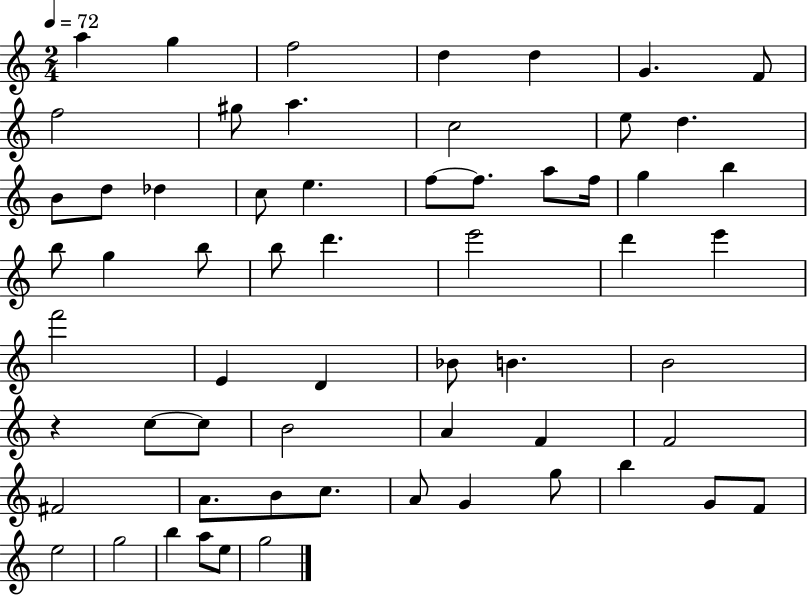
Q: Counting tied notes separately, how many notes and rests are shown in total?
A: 61